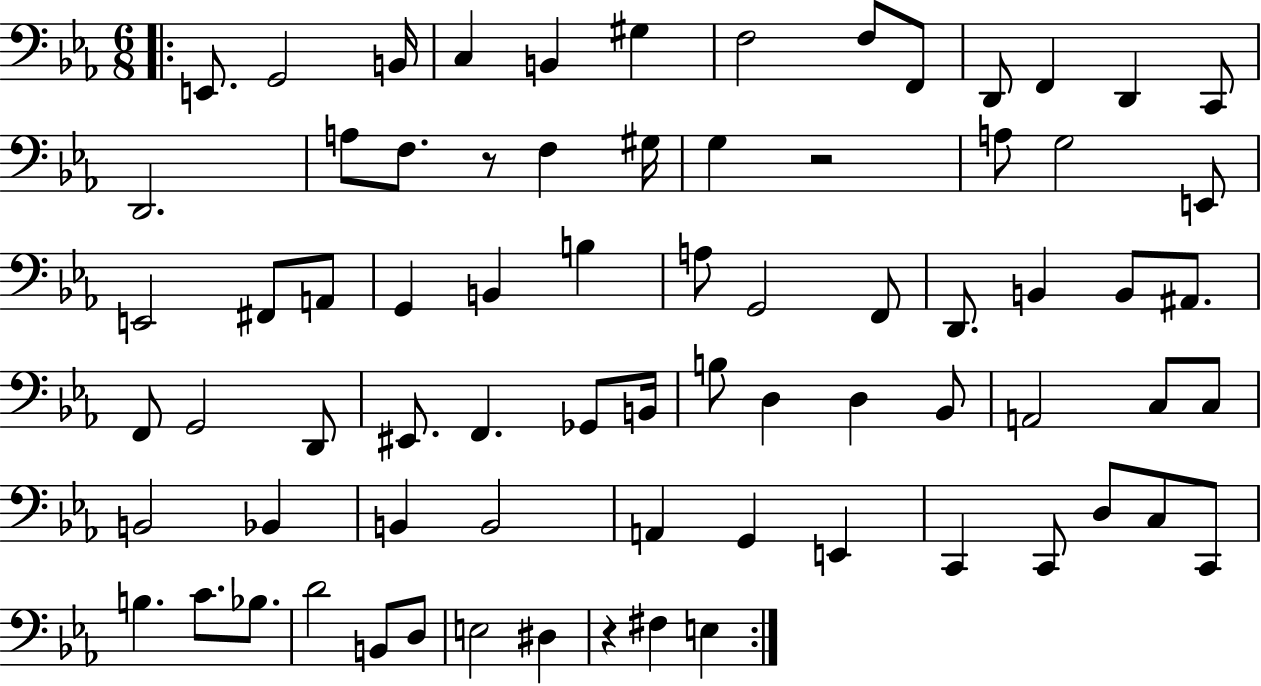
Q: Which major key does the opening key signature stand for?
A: Eb major